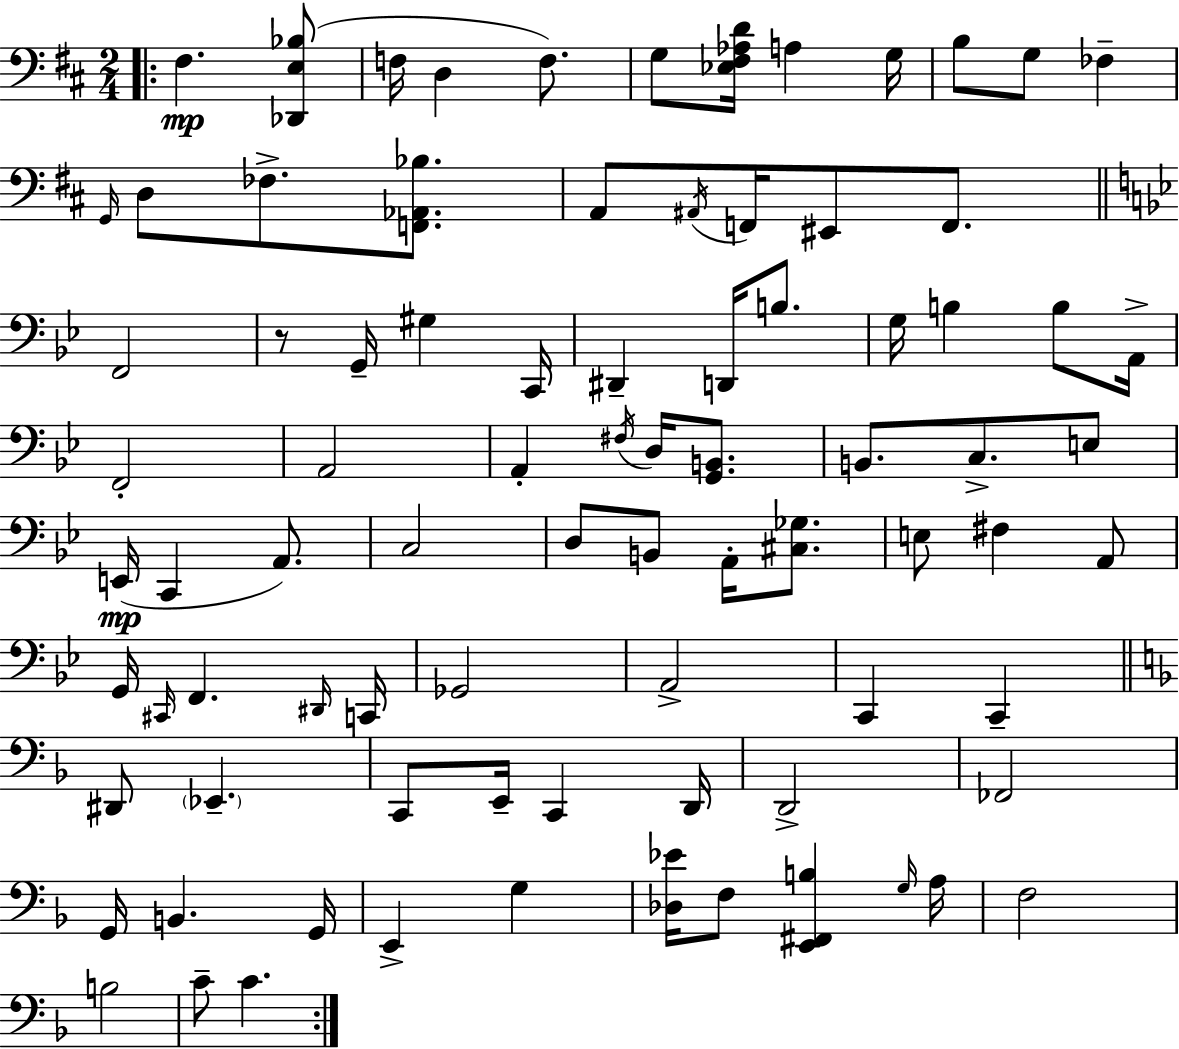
X:1
T:
M:2/4
L:1/8
K:D clef=bass
|: !mp!F,3 ([_D,,E,_B,] | =F,/2 D,2 =F,3/2) | G, [_E,F,_A,D]/2 =A,2 G,/2 | B, G, !tenuto!_F,2 |
{G,,/2} D, !accent!_F,3/2 [=F,,_A,,_B,]3/2 | A,, {/^A,,/2} =F,,/2 ^E,, =F,,3/2 ||
K:Bb clef=bass
F,,4 | z !tenuto!G,,/2 ^G,2 C,,/2 | !tenuto!^D,,2 =D,,/2 =B,3/2 | G,/2 =B,2 =B, !accent!A,,/2 |
.F,,4 | A,,4 | .A,,2 {/^F,/2} D,/2 [G,,=B,,]3/2 | =B,,3/2 !accent!C,3/2 =E, |
(!mp!=E,,/2 C,,2 A,,3/2) | C,4 | D, =B,, .A,,/2 [^C,_G,]3/2 | =E, ^F,2 A,, |
G,,/2 {^C,,/2} F,,3 {^D,,/2} =C,,/2 | _G,,4 | !accent!A,,4 | C,,2 !tenuto!C,,2 ||
K:Dm clef=bass
^D,, !tenuto!_E,,3 | C,, !tenuto!E,,/2 C,,2 D,,/2 | !accent!D,,4 | _F,,4 |
G,,/2 =B,,3 G,,/2 | !accent!E,,2 G,2 | [_D,_E]/2 F, [=E,,^F,,=B,]2 {G,/2} A,/2 | F,4 |
=B,4 | !tenuto!C C3 :|